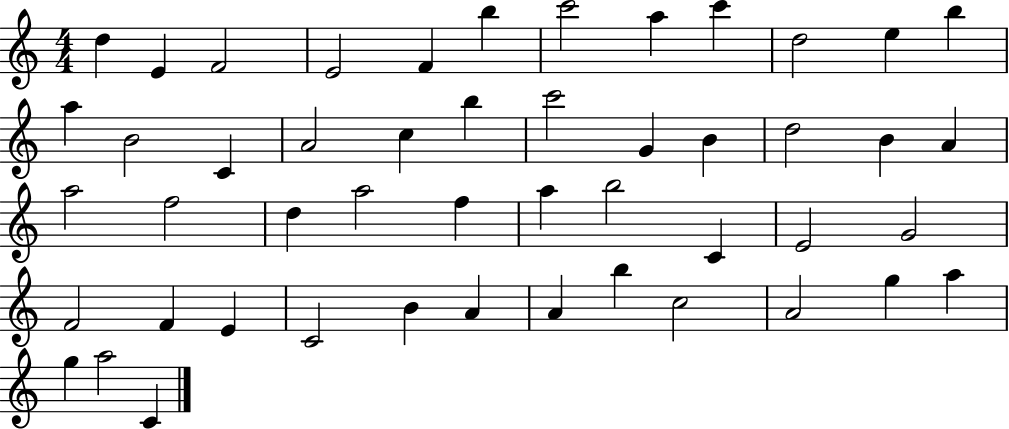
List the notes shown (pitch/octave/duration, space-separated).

D5/q E4/q F4/h E4/h F4/q B5/q C6/h A5/q C6/q D5/h E5/q B5/q A5/q B4/h C4/q A4/h C5/q B5/q C6/h G4/q B4/q D5/h B4/q A4/q A5/h F5/h D5/q A5/h F5/q A5/q B5/h C4/q E4/h G4/h F4/h F4/q E4/q C4/h B4/q A4/q A4/q B5/q C5/h A4/h G5/q A5/q G5/q A5/h C4/q